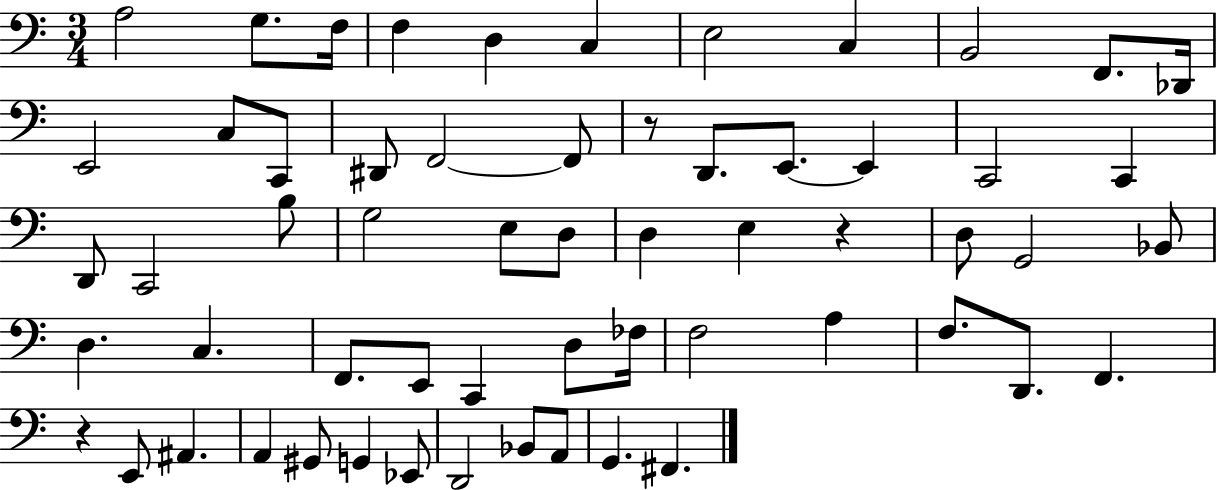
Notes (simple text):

A3/h G3/e. F3/s F3/q D3/q C3/q E3/h C3/q B2/h F2/e. Db2/s E2/h C3/e C2/e D#2/e F2/h F2/e R/e D2/e. E2/e. E2/q C2/h C2/q D2/e C2/h B3/e G3/h E3/e D3/e D3/q E3/q R/q D3/e G2/h Bb2/e D3/q. C3/q. F2/e. E2/e C2/q D3/e Fb3/s F3/h A3/q F3/e. D2/e. F2/q. R/q E2/e A#2/q. A2/q G#2/e G2/q Eb2/e D2/h Bb2/e A2/e G2/q. F#2/q.